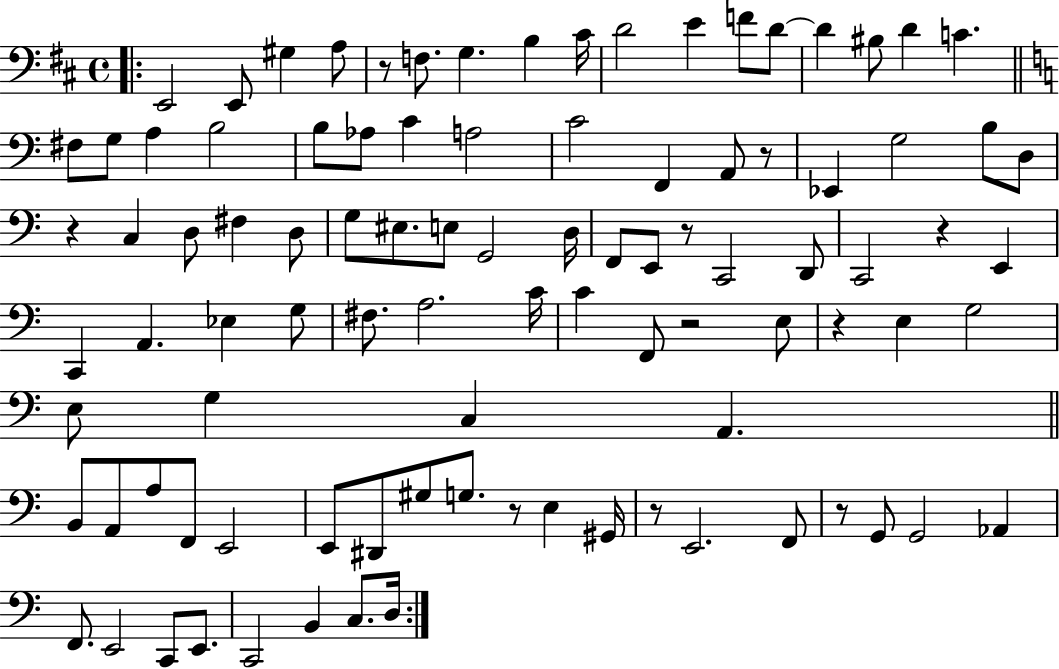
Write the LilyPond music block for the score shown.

{
  \clef bass
  \time 4/4
  \defaultTimeSignature
  \key d \major
  \repeat volta 2 { \bar ".|:" e,2 e,8 gis4 a8 | r8 f8. g4. b4 cis'16 | d'2 e'4 f'8 d'8~ | d'4 bis8 d'4 c'4. | \break \bar "||" \break \key c \major fis8 g8 a4 b2 | b8 aes8 c'4 a2 | c'2 f,4 a,8 r8 | ees,4 g2 b8 d8 | \break r4 c4 d8 fis4 d8 | g8 eis8. e8 g,2 d16 | f,8 e,8 r8 c,2 d,8 | c,2 r4 e,4 | \break c,4 a,4. ees4 g8 | fis8. a2. c'16 | c'4 f,8 r2 e8 | r4 e4 g2 | \break e8 g4 c4 a,4. | \bar "||" \break \key c \major b,8 a,8 a8 f,8 e,2 | e,8 dis,8 gis8 g8. r8 e4 gis,16 | r8 e,2. f,8 | r8 g,8 g,2 aes,4 | \break f,8. e,2 c,8 e,8. | c,2 b,4 c8. d16 | }
}